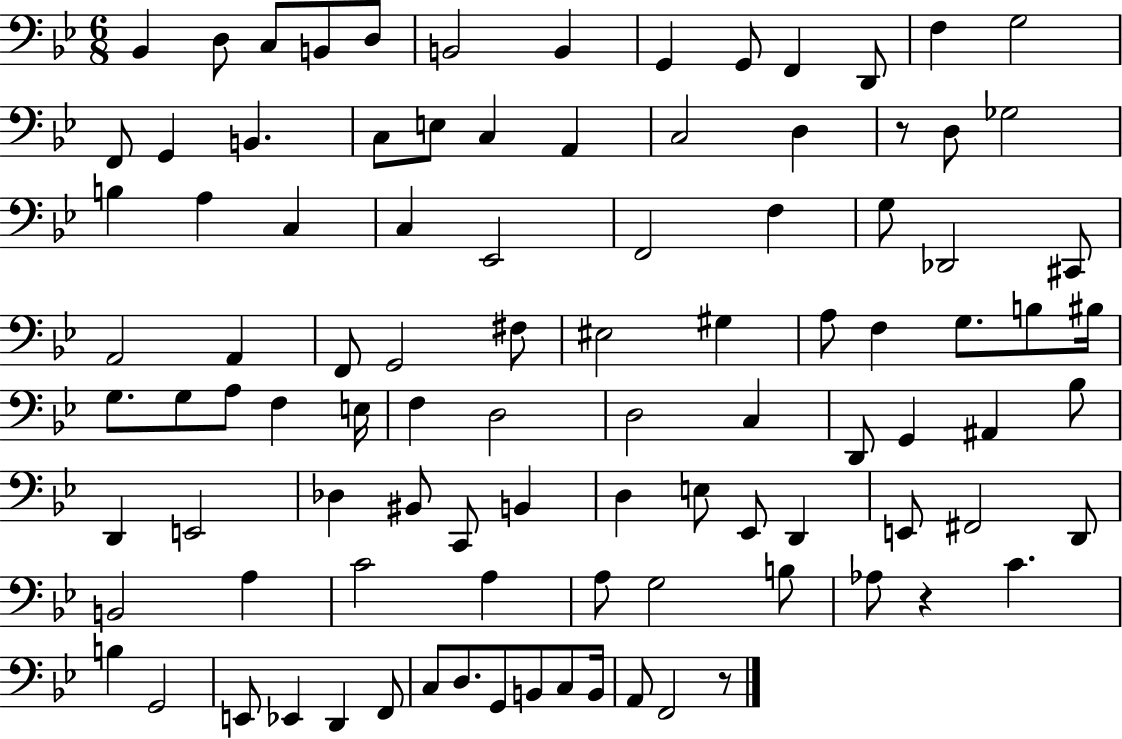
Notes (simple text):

Bb2/q D3/e C3/e B2/e D3/e B2/h B2/q G2/q G2/e F2/q D2/e F3/q G3/h F2/e G2/q B2/q. C3/e E3/e C3/q A2/q C3/h D3/q R/e D3/e Gb3/h B3/q A3/q C3/q C3/q Eb2/h F2/h F3/q G3/e Db2/h C#2/e A2/h A2/q F2/e G2/h F#3/e E#3/h G#3/q A3/e F3/q G3/e. B3/e B#3/s G3/e. G3/e A3/e F3/q E3/s F3/q D3/h D3/h C3/q D2/e G2/q A#2/q Bb3/e D2/q E2/h Db3/q B#2/e C2/e B2/q D3/q E3/e Eb2/e D2/q E2/e F#2/h D2/e B2/h A3/q C4/h A3/q A3/e G3/h B3/e Ab3/e R/q C4/q. B3/q G2/h E2/e Eb2/q D2/q F2/e C3/e D3/e. G2/e B2/e C3/e B2/s A2/e F2/h R/e